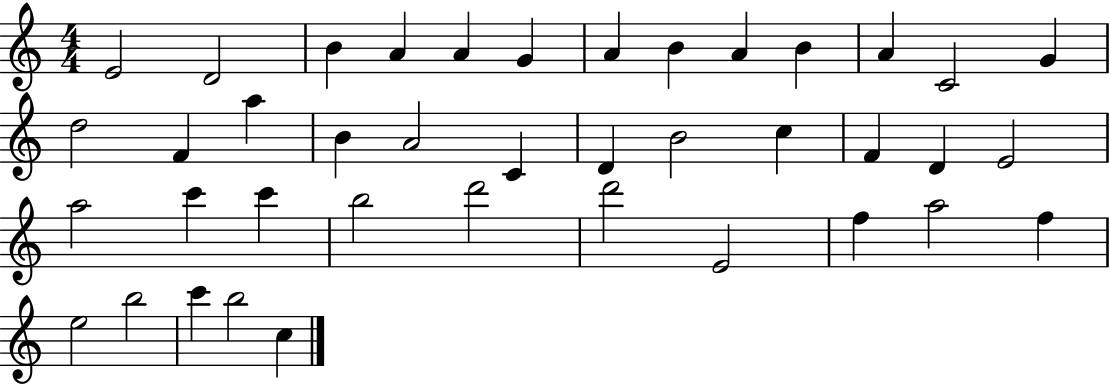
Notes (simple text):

E4/h D4/h B4/q A4/q A4/q G4/q A4/q B4/q A4/q B4/q A4/q C4/h G4/q D5/h F4/q A5/q B4/q A4/h C4/q D4/q B4/h C5/q F4/q D4/q E4/h A5/h C6/q C6/q B5/h D6/h D6/h E4/h F5/q A5/h F5/q E5/h B5/h C6/q B5/h C5/q